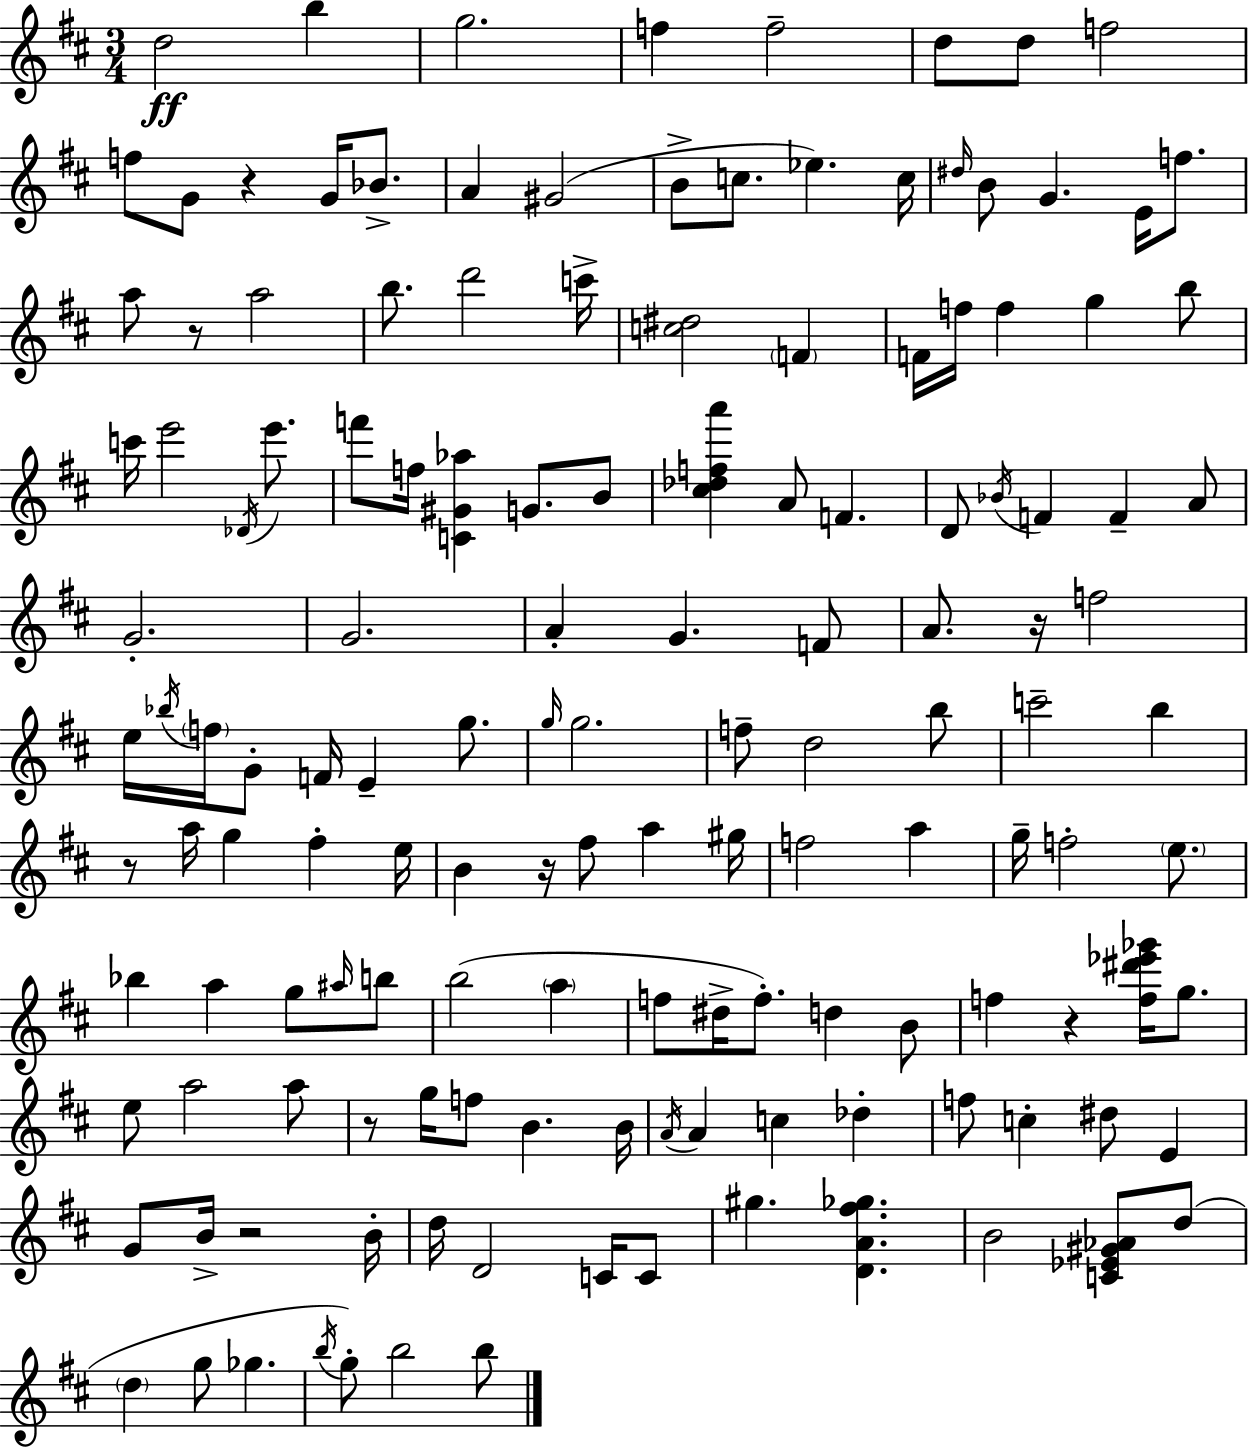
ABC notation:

X:1
T:
M:3/4
L:1/8
K:D
!ff!d4 b2 | g6 | =f2 !tenuto!=f4 | d d =f4 |
=f G z2 G/2 !accent!_B3/2 | A2 (^G4 | !accent!B =c3/2 _e3) =c/2 | {^d/2} B G3 E/2 =f3/2 |
a z a4 | b3/2 d'4 !accent!=c'/2 | [=c^d]4 =F2 | =F/2 =f/2 =f2 g2 b |
=c'/2 e'4 {/_D/2} e'3/2 | =f' =f/2 [=C^G_a]2 =G3/2 B | [c_d=fa']2 A =F3 | D {/_B/2} =F2 !tenuto!=F2 A |
.G6 | G6 | .A2 G3 =F | A3/2 z/2 =f4 |
e/2 {/_b/2} =f/2 .G =F/2 !tenuto!E2 g3/2 | {g/2} g6 | !tenuto!=f d4 b | !tenuto!=c'4 b2 |
z a/2 g2 .f2 e/2 | B2 z/2 f a2 ^g/2 | =f4 a2 | !tenuto!g/2 .=f4 e3/2 |
_b2 a2 g {^a/2} =b | (b4 a2 | =f !accent!^d/2 .=f3/2) =d2 B | =f2 z2 [=f^d'_e'_g']/2 =g3/2 |
e a4 a | z g/2 =f B3 B/2 | {/A/2} A2 =c2 ._d2 | =f .=c2 ^d E2 |
G !accent!B/2 z4 .B/2 | d/2 D4 =C/2 =C | ^g3 [DAf_g]3 | B4 [=C_E^G_A] (d |
d2 g _g3 | {/b/2} .g) b4 b |]